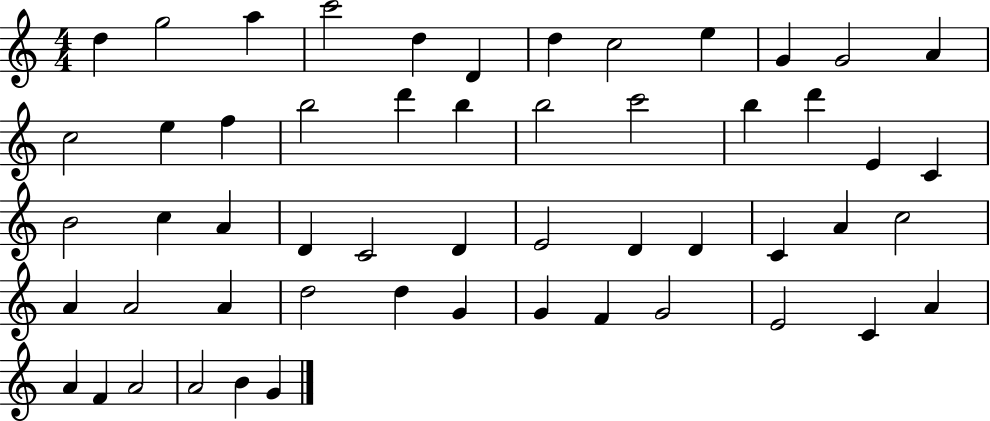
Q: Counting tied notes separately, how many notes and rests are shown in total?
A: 54